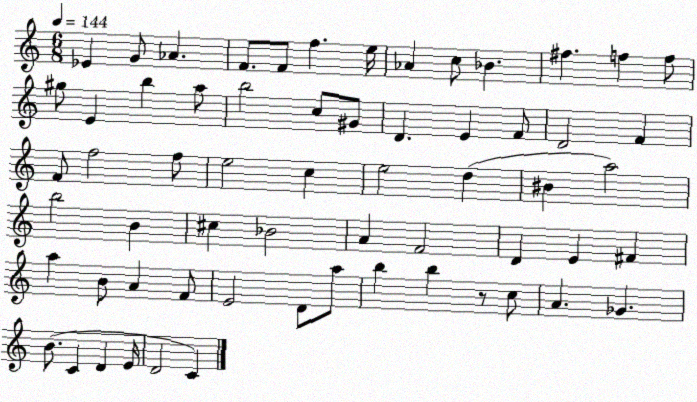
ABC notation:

X:1
T:
M:6/8
L:1/8
Q:1/4=144
K:C
_E2 G _A3 | F3/2 F f3 e/2 | _A2 c _B3 | ^f3 =f2 =f |
^g E2 b2 a | b4 c ^G | D3 E2 F | D4 F2 |
F f4 f | e4 c2 | e4 (d2 | ^B2 a4) |
b4 B2 | ^c2 _B4 | A2 F4 | D2 E2 ^F2 |
a2 B A2 F | E4 D a | b2 b2 z c | A3 _G3 |
(B3/2 C2 D2 E/2 | D4 C2) |]